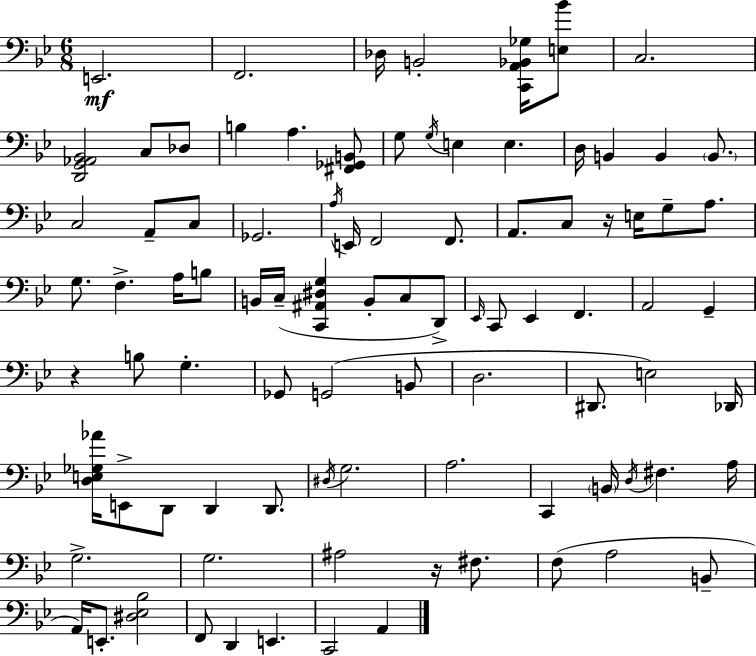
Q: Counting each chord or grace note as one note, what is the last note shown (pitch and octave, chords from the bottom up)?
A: A2